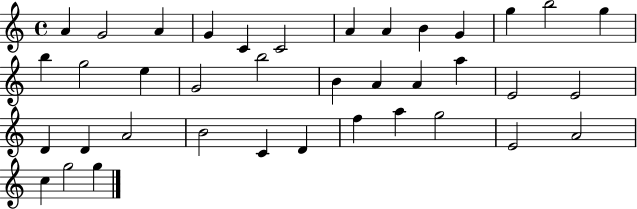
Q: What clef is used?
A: treble